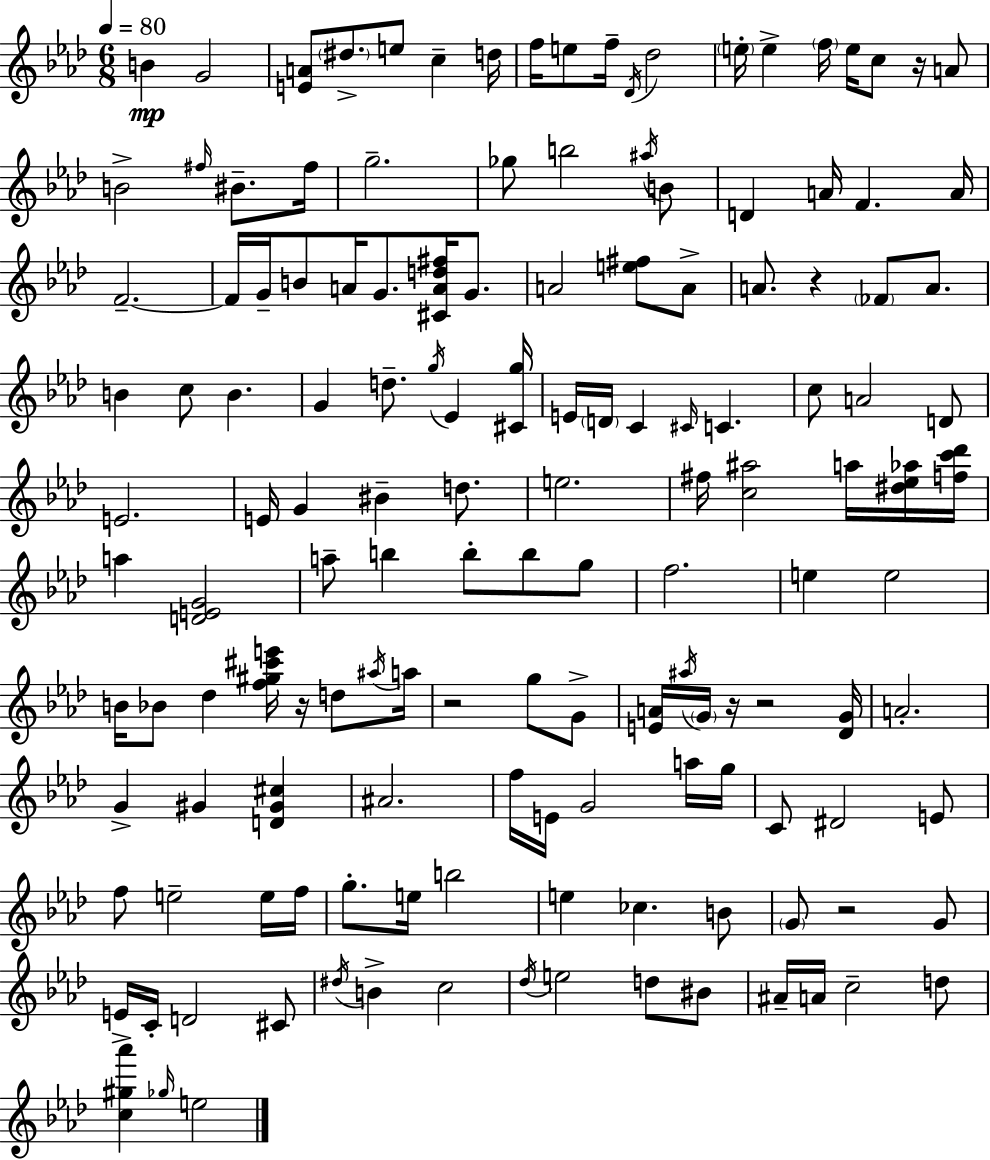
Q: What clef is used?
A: treble